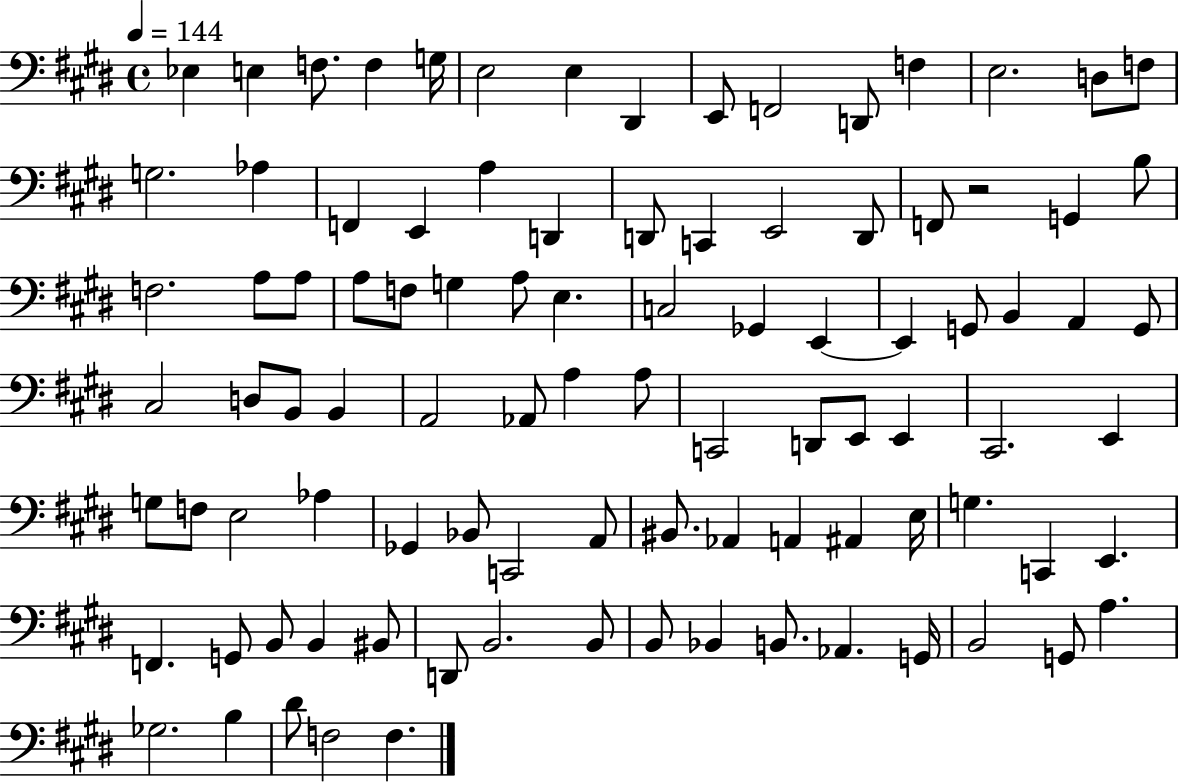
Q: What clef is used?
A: bass